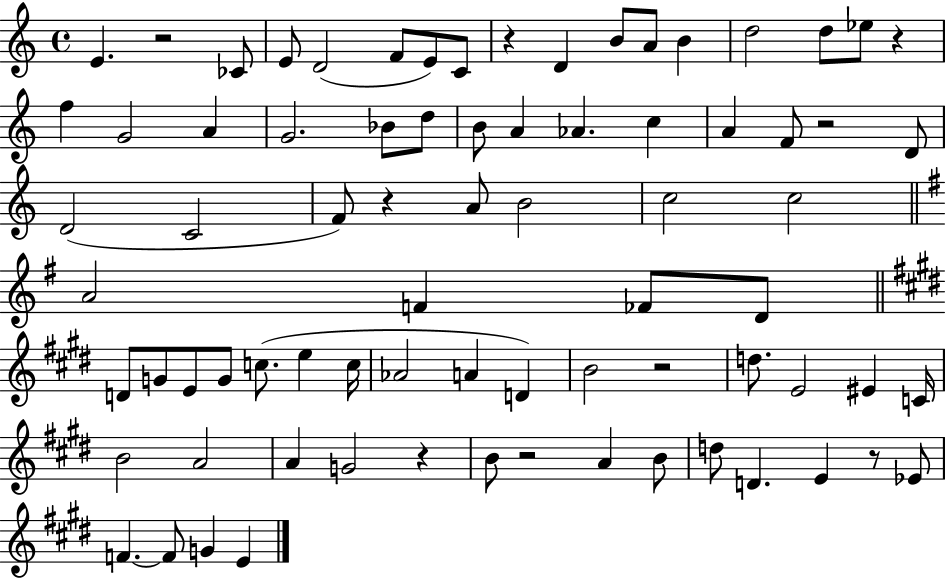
{
  \clef treble
  \time 4/4
  \defaultTimeSignature
  \key c \major
  e'4. r2 ces'8 | e'8 d'2( f'8 e'8) c'8 | r4 d'4 b'8 a'8 b'4 | d''2 d''8 ees''8 r4 | \break f''4 g'2 a'4 | g'2. bes'8 d''8 | b'8 a'4 aes'4. c''4 | a'4 f'8 r2 d'8 | \break d'2( c'2 | f'8) r4 a'8 b'2 | c''2 c''2 | \bar "||" \break \key g \major a'2 f'4 fes'8 d'8 | \bar "||" \break \key e \major d'8 g'8 e'8 g'8 c''8.( e''4 c''16 | aes'2 a'4 d'4) | b'2 r2 | d''8. e'2 eis'4 c'16 | \break b'2 a'2 | a'4 g'2 r4 | b'8 r2 a'4 b'8 | d''8 d'4. e'4 r8 ees'8 | \break f'4.~ f'8 g'4 e'4 | \bar "|."
}